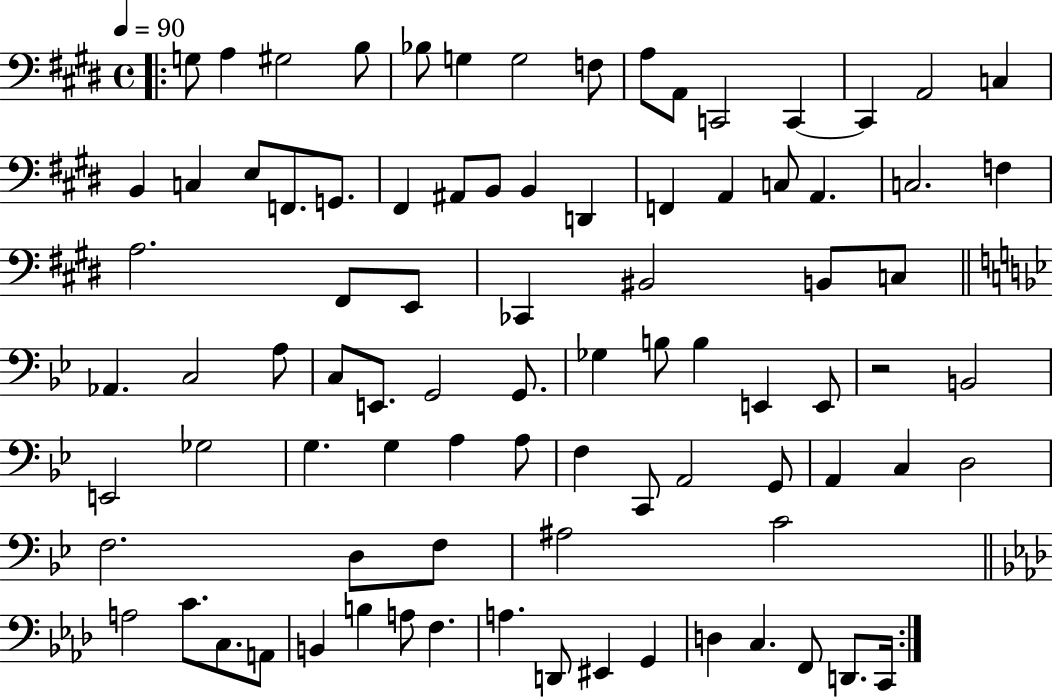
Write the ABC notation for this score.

X:1
T:
M:C
L:1/8
Q:1/4=90
K:E clef=bass
|: =G, A,2 ^G,4 B, | _B, =G,2 =G,4 =F, | A, A,, =C,,4 =C,,2- | =C,,2 A,,4 =C,2 |
B,,2 =C,2 E, =F,,3/2 =G,,3/2 | F,,2 ^A,, B,, B,,2 =D,,2 | =F,,2 A,,2 =C, A,,3 | =C,6 =F,2 |
A,6 F,, E,, | _C,,2 ^B,,4 =B,, =C, ||
K:Gm clef=bass
_A,,3 C,4 =A, | C, =E,,3/2 G,,4 G,,3/2 | _G,2 =B, =B,2 =E,,2 =E,, | z4 =B,,4 |
=E,,4 _G,4 | G,3 G,2 A,2 A, | F,2 C,, A,,4 G,, | A,,2 C,2 D,4 |
F,6 D, F, | ^A,4 C4 ||
K:Ab clef=bass
=A,4 C3/2 C,3/2 =A,, | =B,,2 =B,2 =A, F,3 | =A,3 =D,, ^E,,2 G,,2 | =D,2 C,3 F,, =D,,3/2 C,,/2 :|